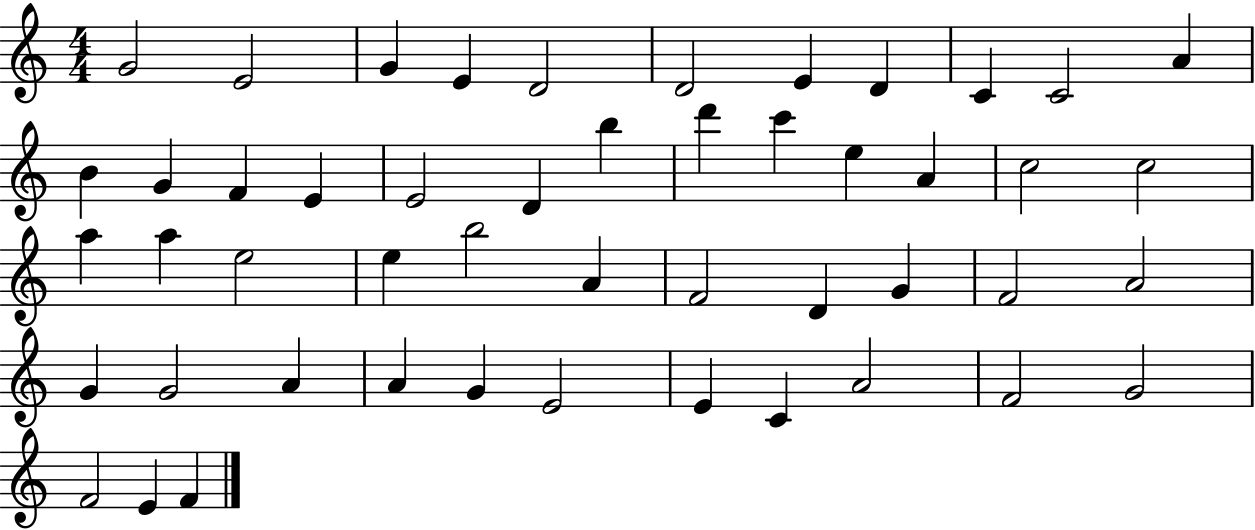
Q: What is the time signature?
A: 4/4